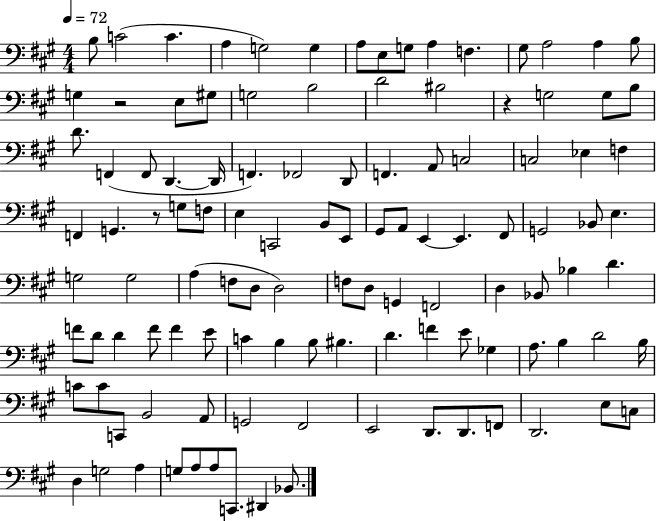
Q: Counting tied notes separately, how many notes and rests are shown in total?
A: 113